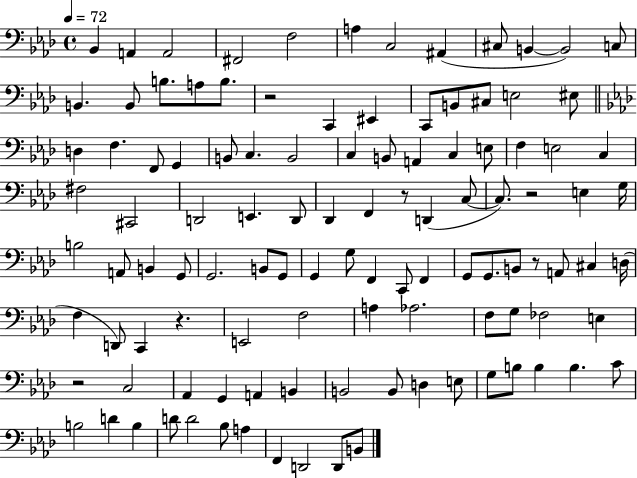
X:1
T:
M:C
L:1/8
Q:1/4=72
K:Ab clef=bass
B,,2 =A,,2 =A,,4 | ^F,,4 =F,4 | =A,2 C,4 (^A,,2 | ^C, =B,,2- =B,,4) =C, |
=B,,3 =B,, =B,3/2 =A, =B,3/2 | z4 C,,2 ^E,,2 | C,, =B,, ^C, =E,4 ^E, ||
K:Fm clef=bass
=D,2 F,3 F,, G,,2 | =B,, C,3 =B,,4 | C,2 =B,, =A,,2 C,2 =E, | F,2 =E,4 C,2 |
^F,4 ^C,,4 | =D,,4 =E,,3 =D,, | D,,2 F,,2 z (=D,,2 C,- | C,3/2) z4 =E,2 G,/2 |
=B,4 =A,, =B,,2 G,, | G,,6 =B,, G,, | G,,2 G, F,,2 C,, F,,2 | G,, G,,3/2 =B,, z =A,, ^C,2 (=D,/2 |
F,2 =D,,) C,,2 z3 | =E,,4 F,4 | =A,2 _A,6 | F, G, _F,4 =E,2 |
z4 C,4 | A,,2 G,,2 =A,,2 =B,,2 | =B,,4 =B,, =D,2 =E, | G, =B, =B,2 =B,3 C |
=B,4 =D2 =B,2 | =D =D4 B, =A,2 | F,,2 =D,,4 =D,, =B,, |]